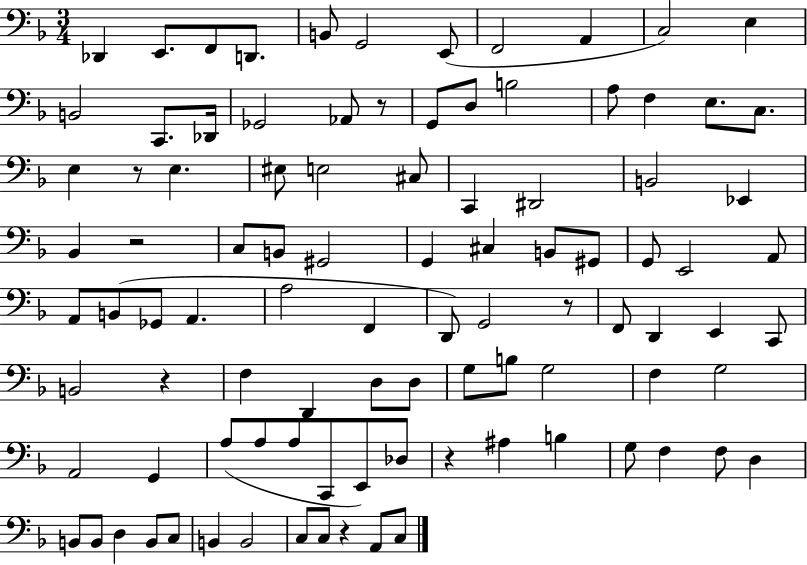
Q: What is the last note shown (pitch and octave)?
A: C3